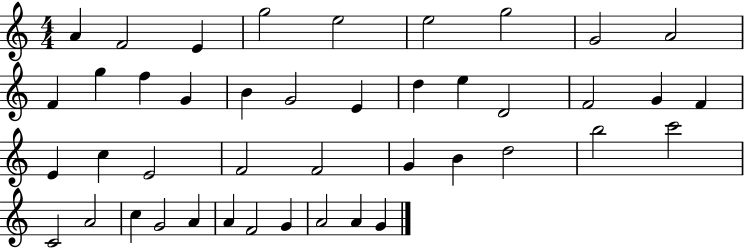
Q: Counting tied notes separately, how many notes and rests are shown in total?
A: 43